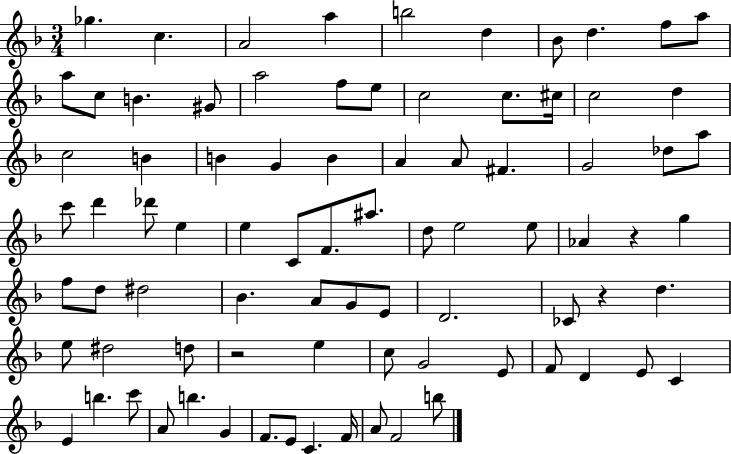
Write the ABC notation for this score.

X:1
T:
M:3/4
L:1/8
K:F
_g3 c3 | A4 a2 | =b4 d2 | B d3 f a |
a c =B3 ^G | a4 f e | c4 c3/2 ^c/2 | c4 d2 |
c4 =B2 | =B2 G2 =B2 | A2 A ^F3 | G4 _d a |
c' d'2 _d' e2 | e2 C F3/2 ^a3/2 | d e4 e | _A2 z2 g2 |
f d ^d4 | B3 A G E | D6 | _C z2 d3 |
e ^d4 =d | z4 e2 | c G4 E | F D2 E C2 |
E2 =b3 c' | A =b3 G2 | F3/2 E C3 F/2 | A F4 =b |]